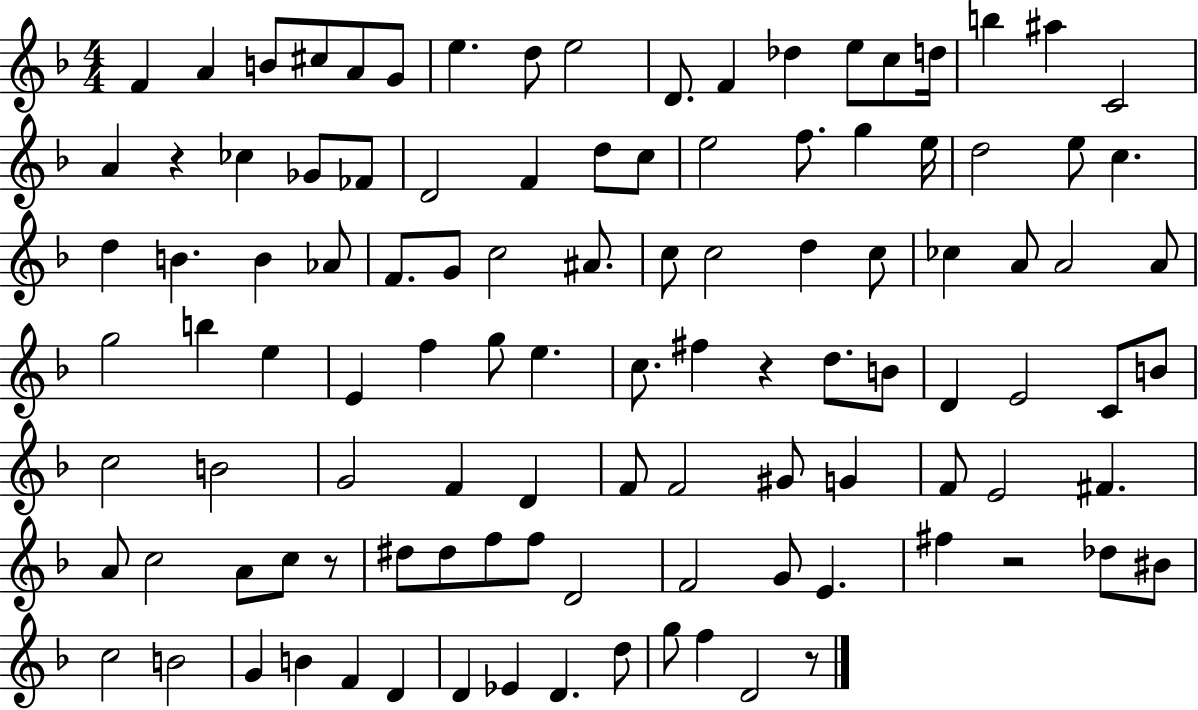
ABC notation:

X:1
T:
M:4/4
L:1/8
K:F
F2 A2 =B ^c A G | e3 d e4 | D3/2 F2 _d2 e c =d/2 | =b2 ^a2 C4 |
A2 z2 _c2 _G _F | D4 F2 d c | e4 f3/2 g2 e/2 | d4 e c3 |
d2 =B3 =B2 _A | F3/2 G c4 ^A3/2 | c c4 d2 c | _c2 A A4 A |
g4 =b2 e2 | E2 f2 g e3 | c3/2 ^f2 z2 d3/2 =B | D2 E4 C =B |
c4 =B4 | G4 F2 D2 | F F4 ^G =G2 | F E4 ^F3 |
A c4 A c z | ^d ^d f f =D4 | F4 G E3 | ^f2 z4 _d ^B |
c4 =B4 | G2 =B2 F2 D2 | D2 _E2 D3 d | g f2 D4 z |]